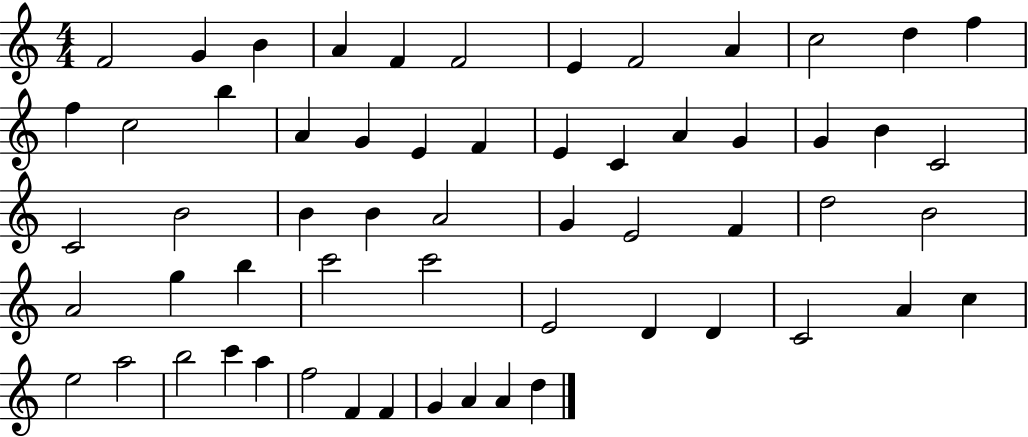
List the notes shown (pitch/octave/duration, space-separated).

F4/h G4/q B4/q A4/q F4/q F4/h E4/q F4/h A4/q C5/h D5/q F5/q F5/q C5/h B5/q A4/q G4/q E4/q F4/q E4/q C4/q A4/q G4/q G4/q B4/q C4/h C4/h B4/h B4/q B4/q A4/h G4/q E4/h F4/q D5/h B4/h A4/h G5/q B5/q C6/h C6/h E4/h D4/q D4/q C4/h A4/q C5/q E5/h A5/h B5/h C6/q A5/q F5/h F4/q F4/q G4/q A4/q A4/q D5/q